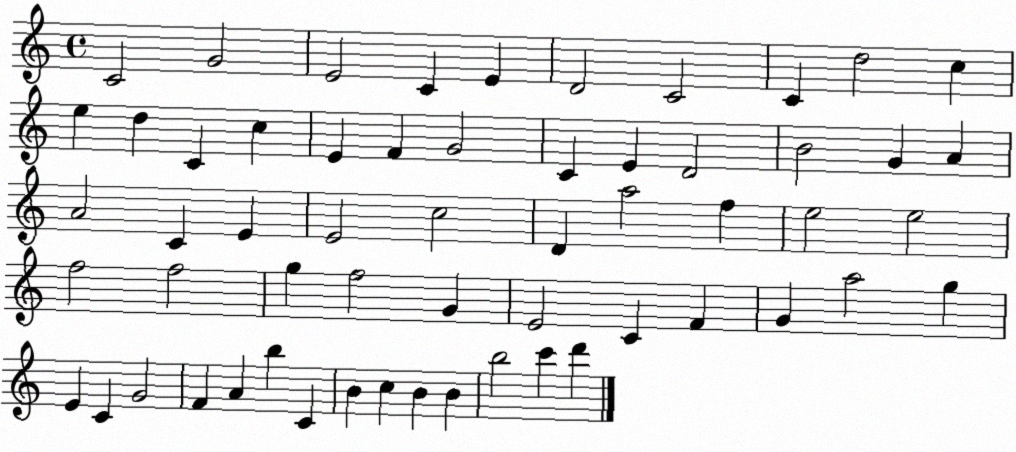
X:1
T:
M:C
L:1/8
K:C
C4 G4 | E4 C2 E2 | D4 C4 | C2 d4 c2 |
e2 d2 C2 c2 | E2 F2 G4 | C2 E2 D4 | B4 G2 A2 |
A4 C2 E2 | E4 c4 | D2 a4 f2 | e4 e4 |
f4 f4 | g2 f4 G2 | E4 C2 F2 | G2 a4 g2 |
E2 C2 G4 | F2 A2 b2 C2 | B2 c2 B2 B2 | b4 c'2 d'2 |]